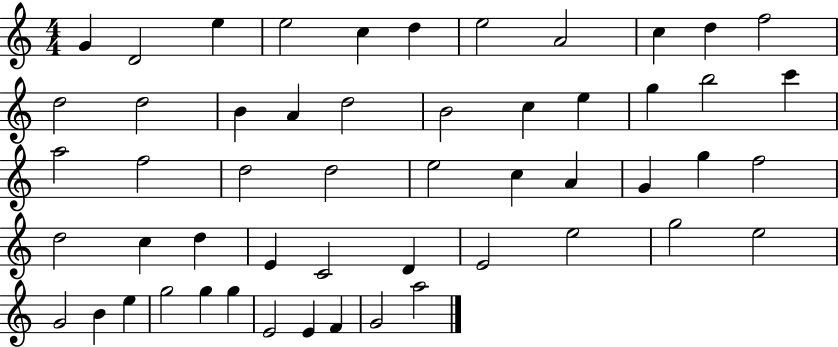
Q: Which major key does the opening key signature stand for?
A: C major